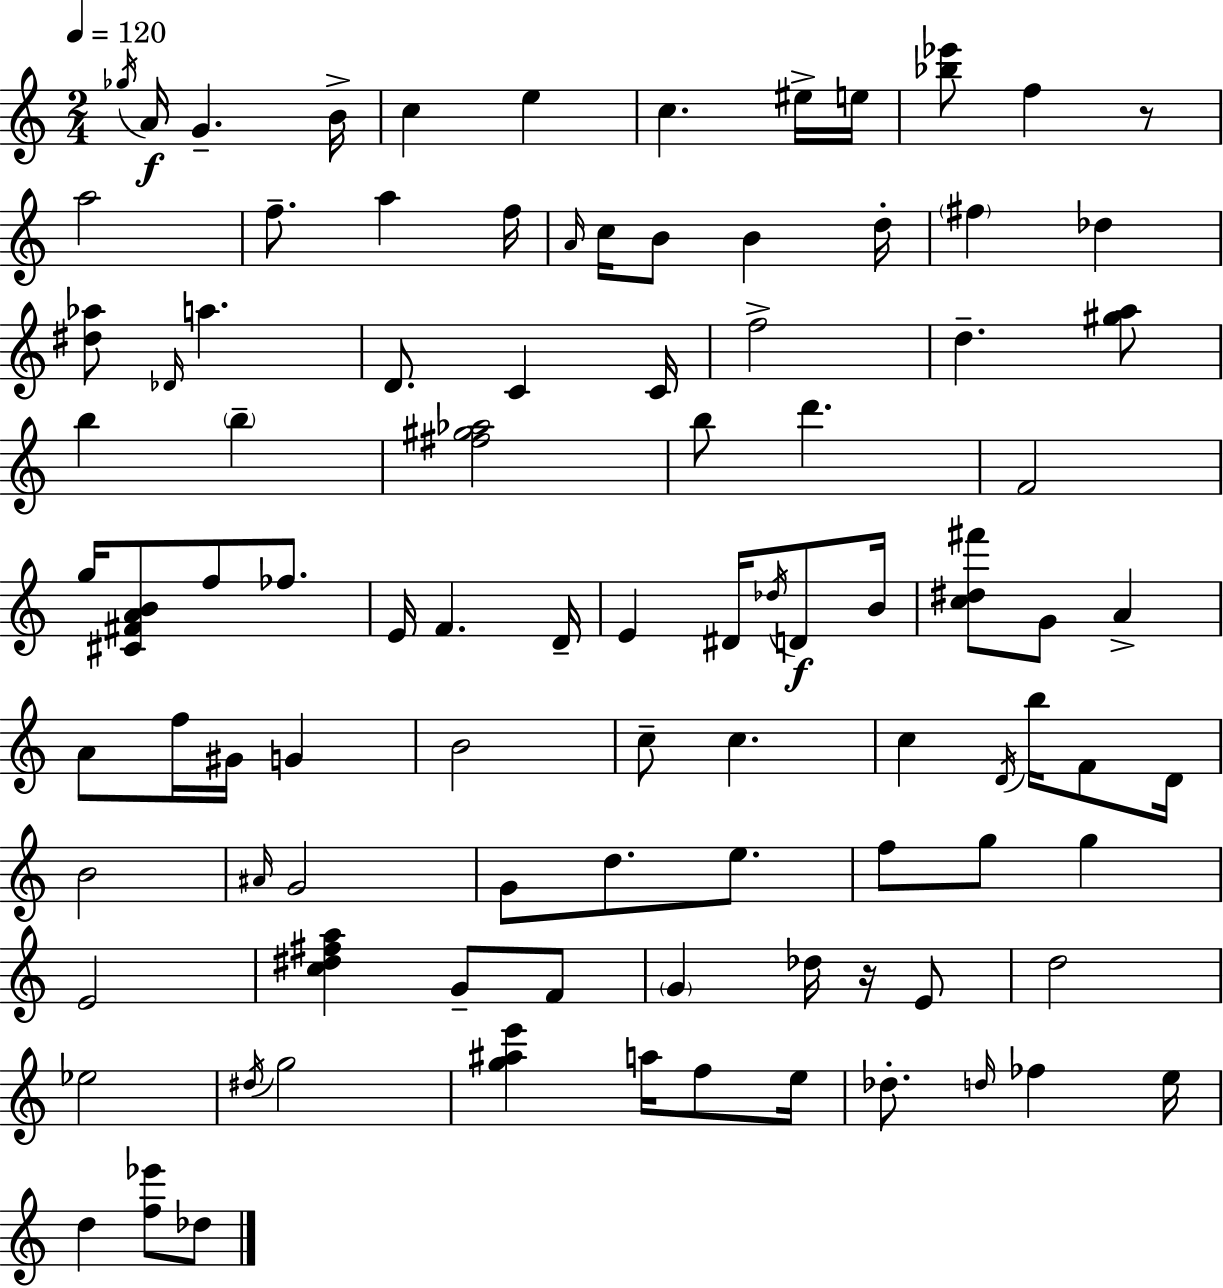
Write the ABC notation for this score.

X:1
T:
M:2/4
L:1/8
Q:1/4=120
K:C
{/_g/2} !f!A/2 !tenuto!=G3 !accent!B/2 | c2 e2 | c3 !accent!^e/2 =e/2 | [_b_e'] f2 z |
a4 | !tenuto!f3/2 a2 f/2 | {A/2} c/2 B B2 .d/2 | ^f2 _d2 |
[^d_a] {_D/2} =a3 | D3/2 C2 C/2 | !accent!f4 | !tenuto!d3 [^ga] |
b2 !tenuto!b2 | [^f^g_a]4 | b d'3 | F4 |
g/2 [^C^FAB] =f _f3/2 | E/2 F3 !tenuto!D/2 | E2 ^D/2 {/_d/2} !f!=D B/2 | [c^d^f'] G !accent!A2 |
A f/2 ^G/2 =G2 | B4 | !tenuto!c c3 | c2 {/D/2} b/2 F D/2 |
B4 | {^A/2} G4 | G d3/2 e3/2 | f g g2 |
E4 | [c^d^fa]2 !tenuto!G =F | G2 _d/2 z/2 E | d4 |
_e4 | {/^d/2} g4 | [g^ae']2 =a/2 f e/2 | ._d3/2 {=d/2} _f2 e/2 |
d2 [f_e'] _d |]